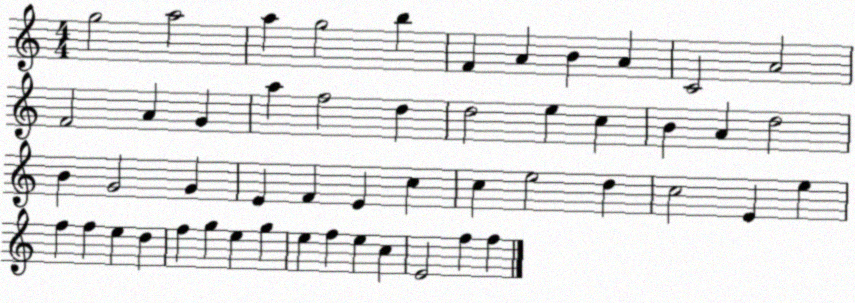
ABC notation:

X:1
T:
M:4/4
L:1/8
K:C
g4 a4 | a2 g4 b2 | F2 A2 B2 A2 | C4 A4 |
F4 A2 G2 | a2 f4 d2 | d4 e2 c2 | B2 A2 d4 |
B2 G4 G2 | E2 F2 E2 c2 | c2 e4 d2 | c4 E2 e2 |
f2 f2 e2 d2 | f2 g2 e2 g2 | e2 f2 e2 c2 | E4 f2 f2 |]